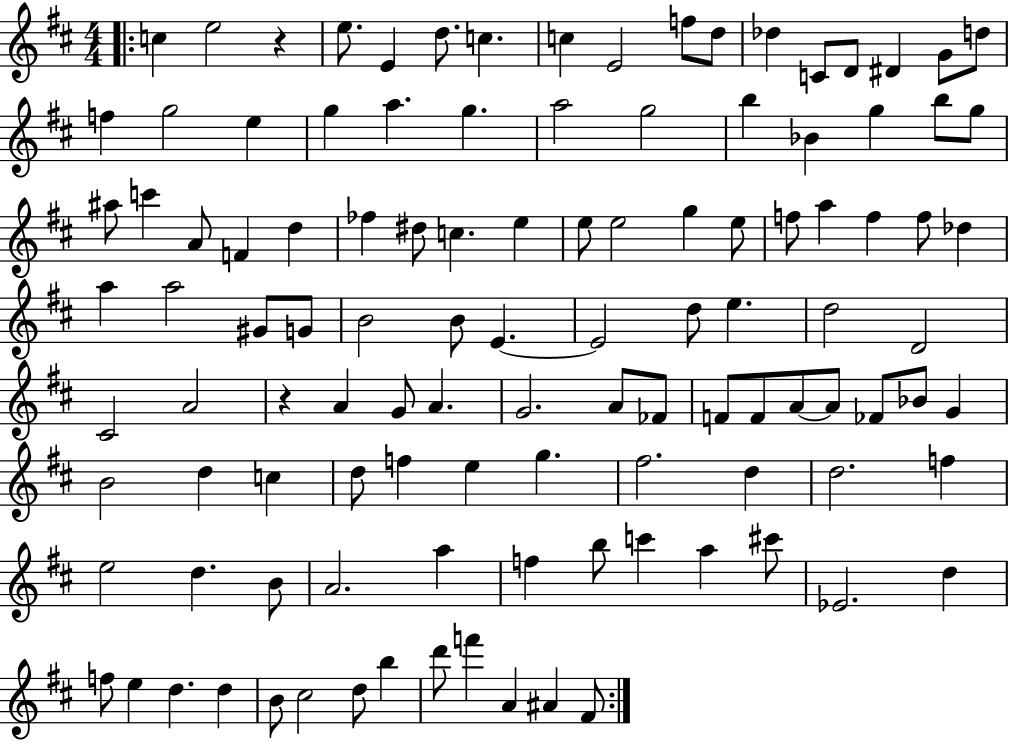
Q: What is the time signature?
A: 4/4